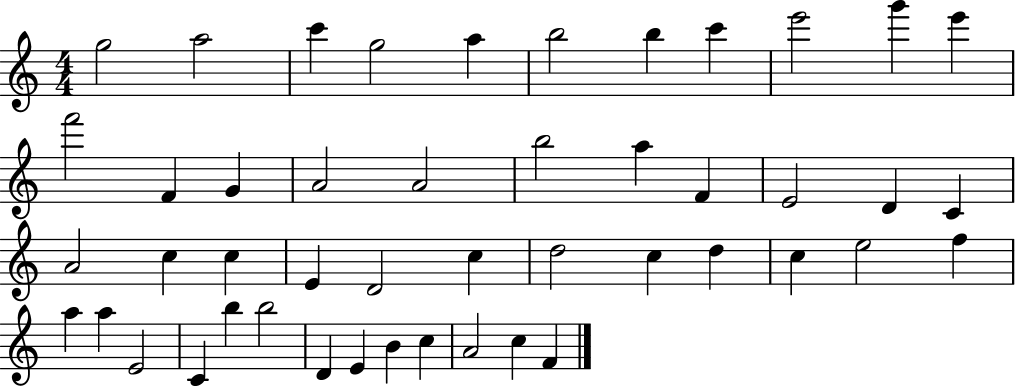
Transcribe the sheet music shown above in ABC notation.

X:1
T:
M:4/4
L:1/8
K:C
g4 a4 | c'2 g4 a2 | b4 b2 c'2 | e'4 g'2 e'2 |
f'4 F2 G2 | A4 A4 | b4 a2 F2 | E4 D2 C2 |
A4 c2 c2 | E2 D4 c2 | d4 c2 d2 | c2 e4 f2 |
a2 a2 E4 | C2 b2 b4 | D2 E2 B2 c2 | A4 c2 F2 |]